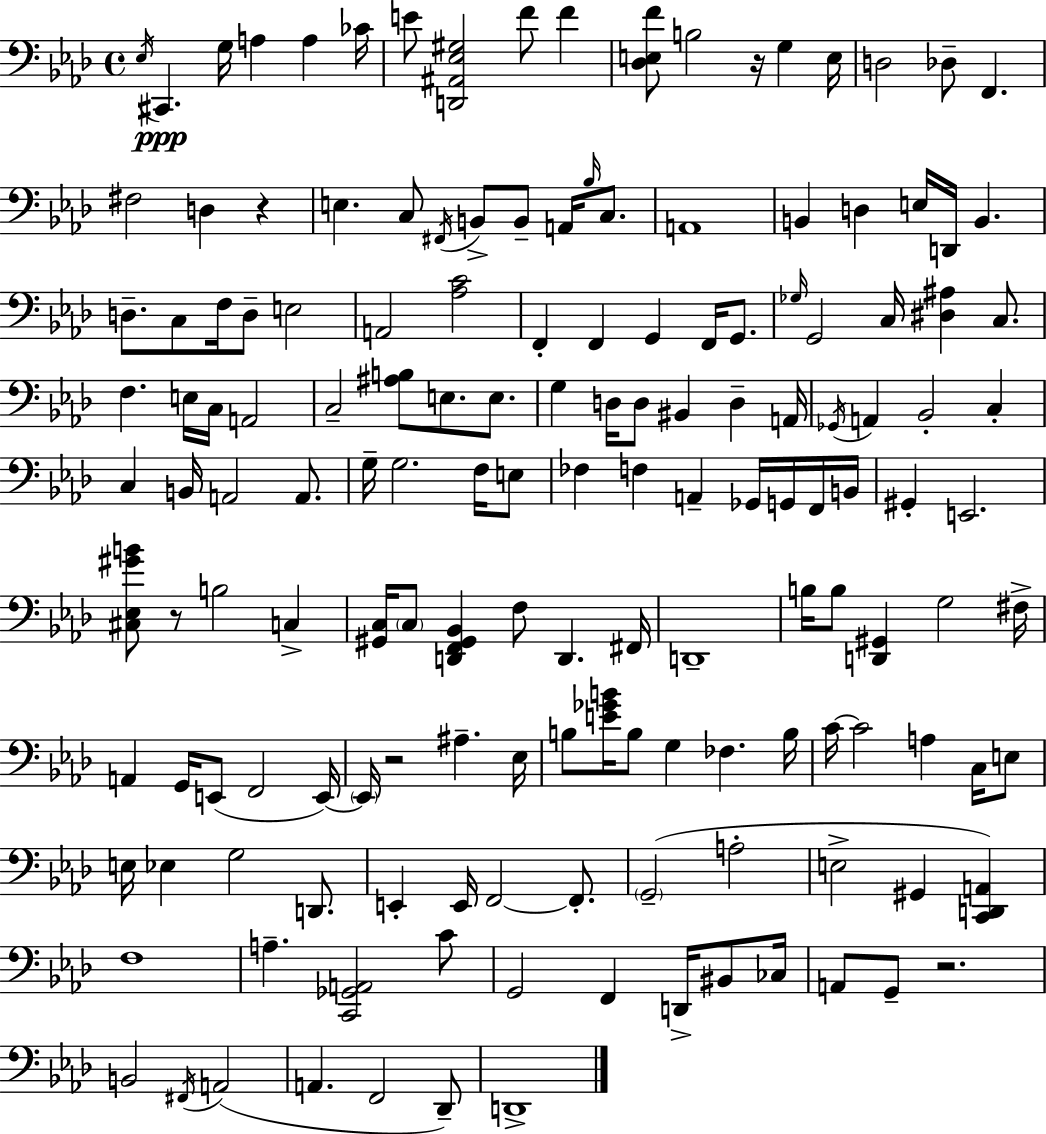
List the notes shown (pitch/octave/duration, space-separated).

{Eb3/s} C#2/q. G3/s A3/q A3/q Cb4/s E4/e [D2,A#2,Eb3,G#3]/h F4/e F4/q [Db3,E3,F4]/e B3/h R/s G3/q E3/s D3/h Db3/e F2/q. F#3/h D3/q R/q E3/q. C3/e {F#2/s} B2/e B2/e A2/s {Bb3/s} C3/e. A2/w B2/q D3/q E3/s D2/s B2/q. D3/e. C3/e F3/s D3/e E3/h A2/h [Ab3,C4]/h F2/q F2/q G2/q F2/s G2/e. {Gb3/s} G2/h C3/s [D#3,A#3]/q C3/e. F3/q. E3/s C3/s A2/h C3/h [A#3,B3]/e E3/e. E3/e. G3/q D3/s D3/e B#2/q D3/q A2/s {Gb2/s} A2/q Bb2/h C3/q C3/q B2/s A2/h A2/e. G3/s G3/h. F3/s E3/e Fb3/q F3/q A2/q Gb2/s G2/s F2/s B2/s G#2/q E2/h. [C#3,Eb3,G#4,B4]/e R/e B3/h C3/q [G#2,C3]/s C3/e [D2,F2,G#2,Bb2]/q F3/e D2/q. F#2/s D2/w B3/s B3/e [D2,G#2]/q G3/h F#3/s A2/q G2/s E2/e F2/h E2/s E2/s R/h A#3/q. Eb3/s B3/e [E4,Gb4,B4]/s B3/e G3/q Fb3/q. B3/s C4/s C4/h A3/q C3/s E3/e E3/s Eb3/q G3/h D2/e. E2/q E2/s F2/h F2/e. G2/h A3/h E3/h G#2/q [C2,D2,A2]/q F3/w A3/q. [C2,Gb2,A2]/h C4/e G2/h F2/q D2/s B#2/e Cb3/s A2/e G2/e R/h. B2/h {F#2/s} A2/h A2/q. F2/h Db2/e D2/w